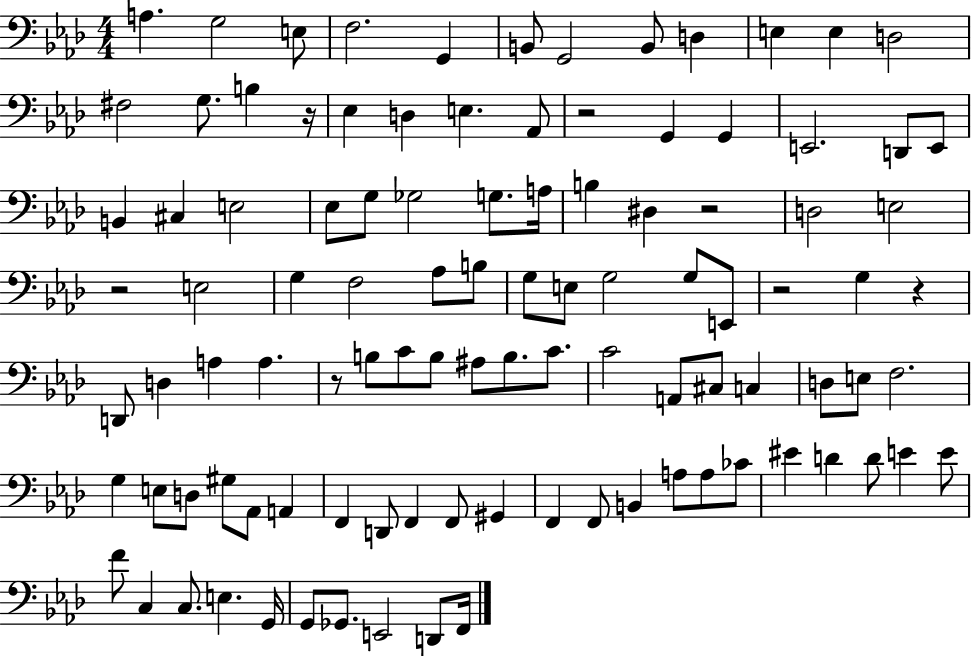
{
  \clef bass
  \numericTimeSignature
  \time 4/4
  \key aes \major
  a4. g2 e8 | f2. g,4 | b,8 g,2 b,8 d4 | e4 e4 d2 | \break fis2 g8. b4 r16 | ees4 d4 e4. aes,8 | r2 g,4 g,4 | e,2. d,8 e,8 | \break b,4 cis4 e2 | ees8 g8 ges2 g8. a16 | b4 dis4 r2 | d2 e2 | \break r2 e2 | g4 f2 aes8 b8 | g8 e8 g2 g8 e,8 | r2 g4 r4 | \break d,8 d4 a4 a4. | r8 b8 c'8 b8 ais8 b8. c'8. | c'2 a,8 cis8 c4 | d8 e8 f2. | \break g4 e8 d8 gis8 aes,8 a,4 | f,4 d,8 f,4 f,8 gis,4 | f,4 f,8 b,4 a8 a8 ces'8 | eis'4 d'4 d'8 e'4 e'8 | \break f'8 c4 c8. e4. g,16 | g,8 ges,8. e,2 d,8 f,16 | \bar "|."
}